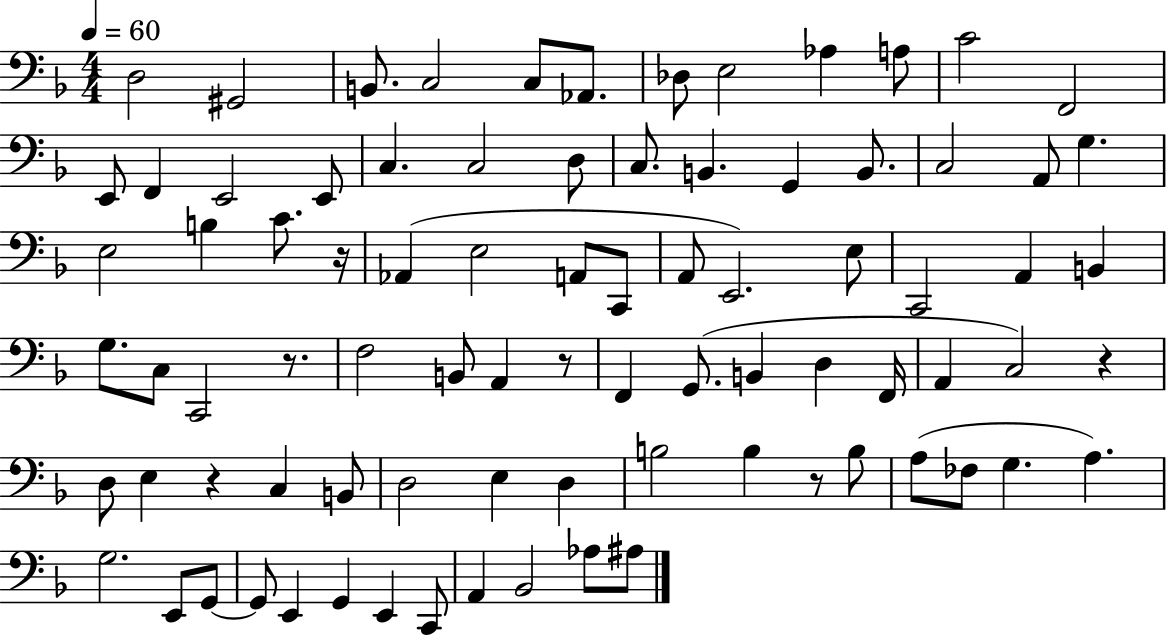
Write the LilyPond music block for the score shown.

{
  \clef bass
  \numericTimeSignature
  \time 4/4
  \key f \major
  \tempo 4 = 60
  d2 gis,2 | b,8. c2 c8 aes,8. | des8 e2 aes4 a8 | c'2 f,2 | \break e,8 f,4 e,2 e,8 | c4. c2 d8 | c8. b,4. g,4 b,8. | c2 a,8 g4. | \break e2 b4 c'8. r16 | aes,4( e2 a,8 c,8 | a,8 e,2.) e8 | c,2 a,4 b,4 | \break g8. c8 c,2 r8. | f2 b,8 a,4 r8 | f,4 g,8.( b,4 d4 f,16 | a,4 c2) r4 | \break d8 e4 r4 c4 b,8 | d2 e4 d4 | b2 b4 r8 b8 | a8( fes8 g4. a4.) | \break g2. e,8 g,8~ | g,8 e,4 g,4 e,4 c,8 | a,4 bes,2 aes8 ais8 | \bar "|."
}